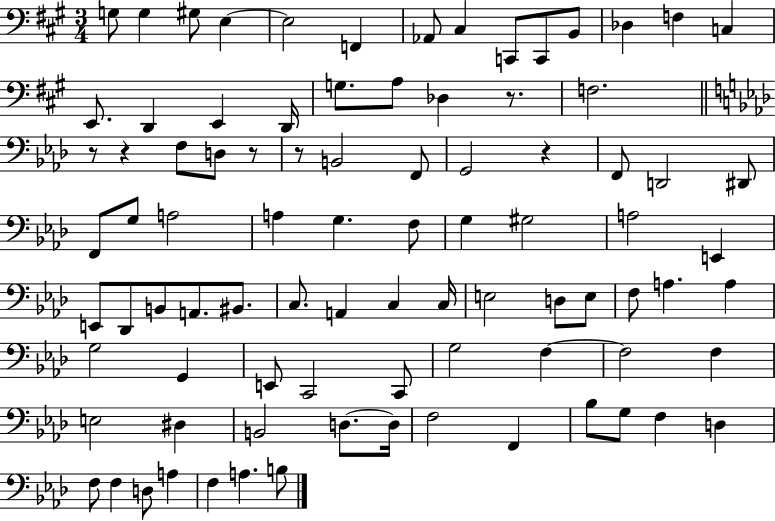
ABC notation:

X:1
T:
M:3/4
L:1/8
K:A clef=bass
=G, =G,2 ^G, E,2- | E,4 =F,,2 | _A,, C,2 =C,, =C,, B,, | _D,2 =F,2 =C,2 |
E,,3/2 D,,2 E,,2 D,,/2 | =G,3/2 A, _D,2 z3/2 | =F,6 ||
K:Ab clef=bass
z z2 F, =D, z | z =B,,4 F,, | G,,4 z2 | F,, =D,,4 ^D,, |
F,, G, =A,4 | =A,2 G,3 F, | G,2 ^G,4 | =A,4 =E,,2 |
=E,, D,, =B,, =A,,3/2 ^B,,3/2 | C,3/2 =A,,2 C,2 C,/2 | =E,4 =D, =E, | F, =A,3 =A,2 |
G,4 G,,2 | =E,, C,,4 C,, | G,4 F,2- | F,4 F,2 |
=E,4 ^D,2 | =B,,4 =D,3/2- =D,/2 | F,4 F,,2 | B, G, F,2 =D,2 |
F, F,2 =D, =A,2 | F,2 =A,3 =B, |]